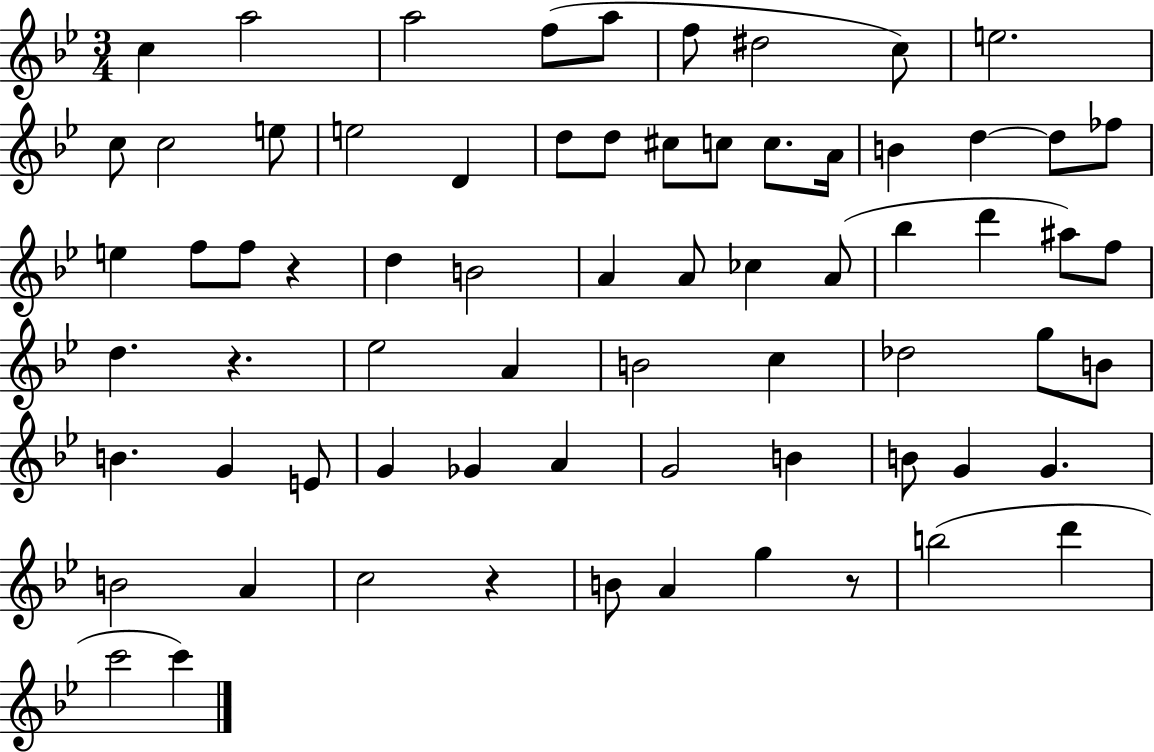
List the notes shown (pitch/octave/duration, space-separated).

C5/q A5/h A5/h F5/e A5/e F5/e D#5/h C5/e E5/h. C5/e C5/h E5/e E5/h D4/q D5/e D5/e C#5/e C5/e C5/e. A4/s B4/q D5/q D5/e Fb5/e E5/q F5/e F5/e R/q D5/q B4/h A4/q A4/e Cb5/q A4/e Bb5/q D6/q A#5/e F5/e D5/q. R/q. Eb5/h A4/q B4/h C5/q Db5/h G5/e B4/e B4/q. G4/q E4/e G4/q Gb4/q A4/q G4/h B4/q B4/e G4/q G4/q. B4/h A4/q C5/h R/q B4/e A4/q G5/q R/e B5/h D6/q C6/h C6/q